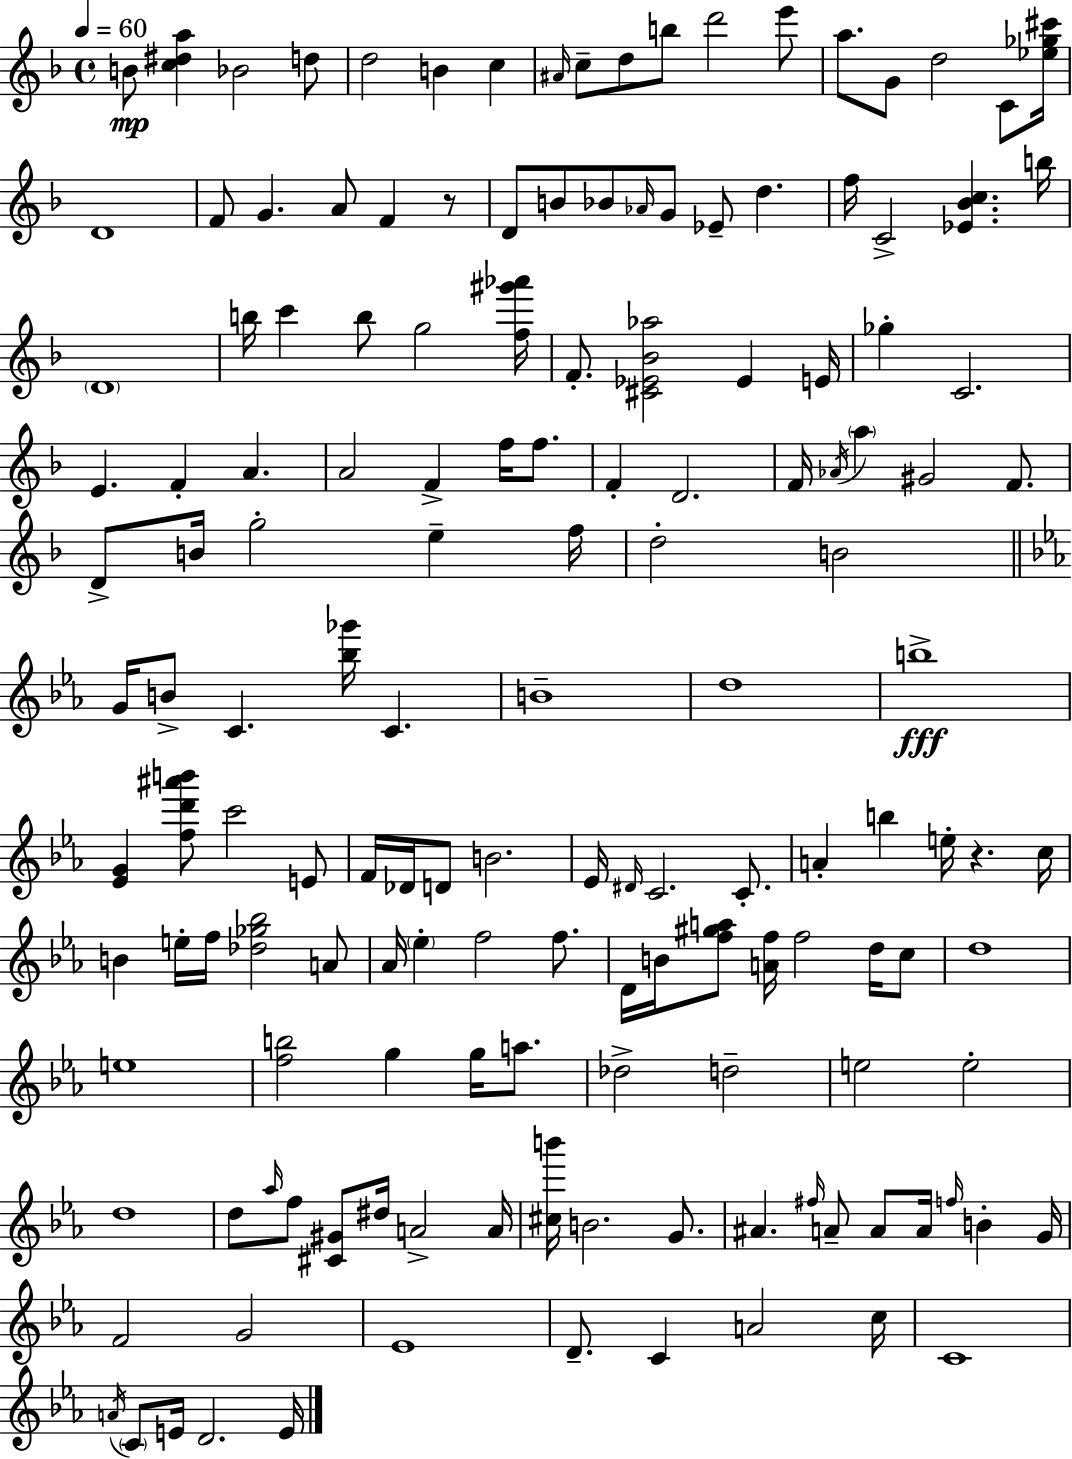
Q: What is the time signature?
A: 4/4